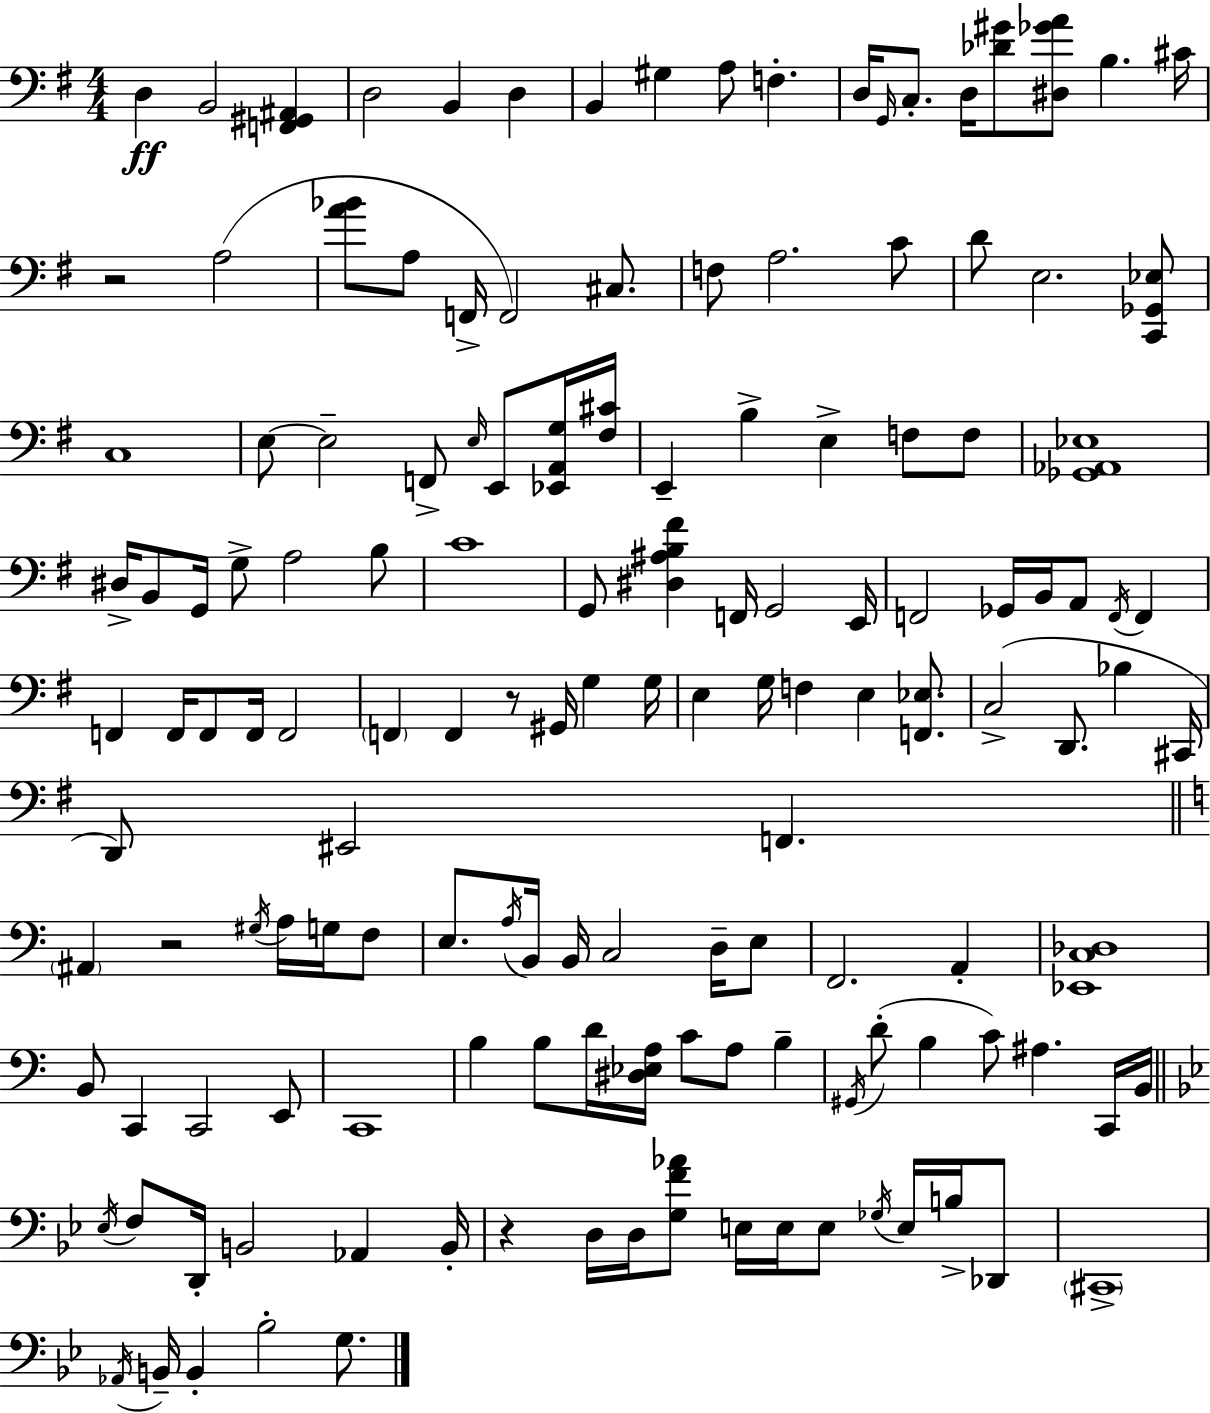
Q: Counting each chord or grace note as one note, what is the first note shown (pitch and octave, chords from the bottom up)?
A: D3